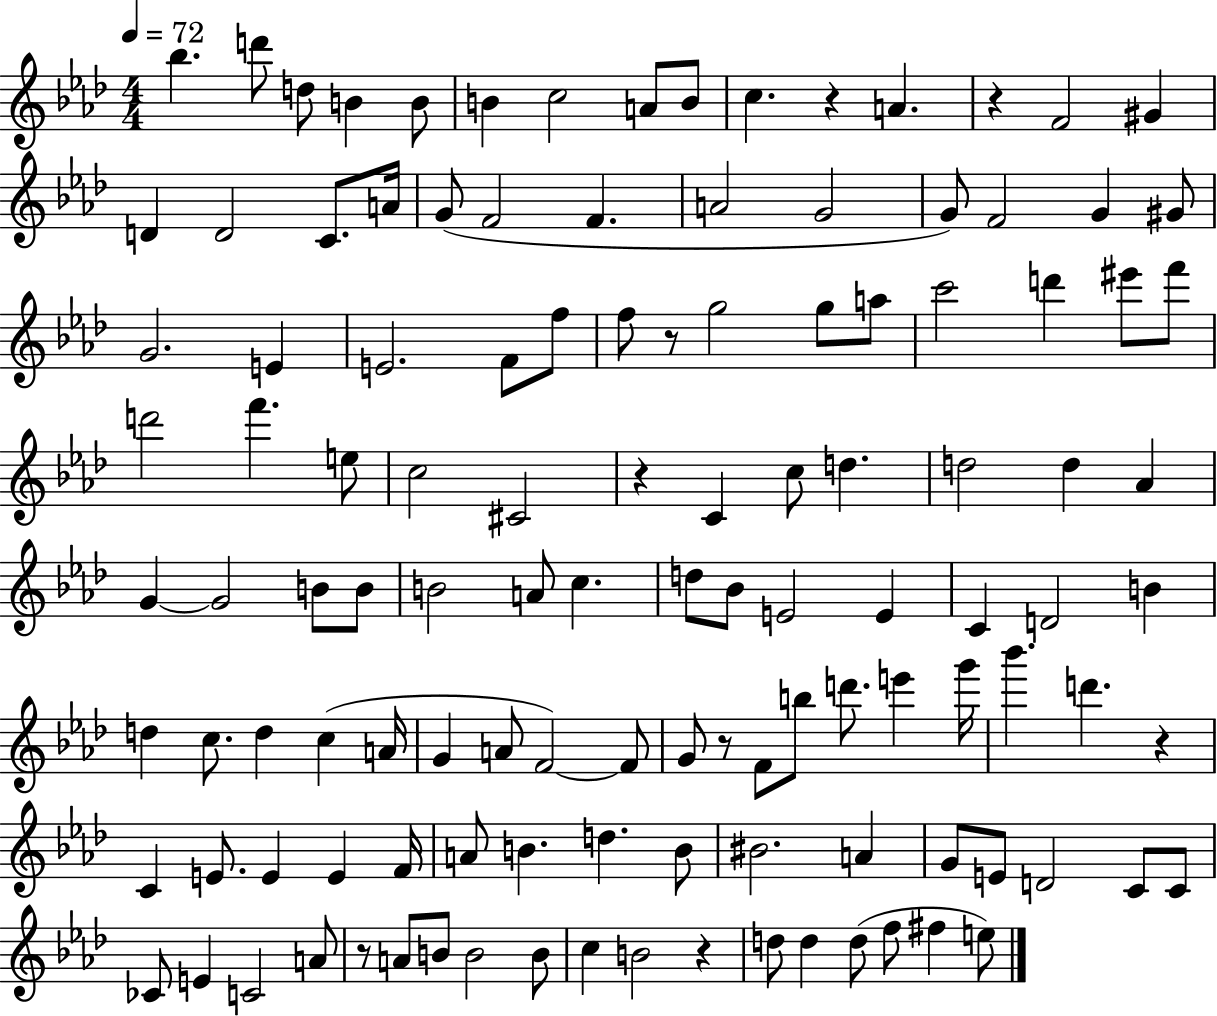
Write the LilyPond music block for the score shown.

{
  \clef treble
  \numericTimeSignature
  \time 4/4
  \key aes \major
  \tempo 4 = 72
  bes''4. d'''8 d''8 b'4 b'8 | b'4 c''2 a'8 b'8 | c''4. r4 a'4. | r4 f'2 gis'4 | \break d'4 d'2 c'8. a'16 | g'8( f'2 f'4. | a'2 g'2 | g'8) f'2 g'4 gis'8 | \break g'2. e'4 | e'2. f'8 f''8 | f''8 r8 g''2 g''8 a''8 | c'''2 d'''4 eis'''8 f'''8 | \break d'''2 f'''4. e''8 | c''2 cis'2 | r4 c'4 c''8 d''4. | d''2 d''4 aes'4 | \break g'4~ g'2 b'8 b'8 | b'2 a'8 c''4. | d''8 bes'8 e'2 e'4 | c'4 d'2 b'4 | \break d''4 c''8. d''4 c''4( a'16 | g'4 a'8 f'2~) f'8 | g'8 r8 f'8 b''8 d'''8. e'''4 g'''16 | bes'''4. d'''4. r4 | \break c'4 e'8. e'4 e'4 f'16 | a'8 b'4. d''4. b'8 | bis'2. a'4 | g'8 e'8 d'2 c'8 c'8 | \break ces'8 e'4 c'2 a'8 | r8 a'8 b'8 b'2 b'8 | c''4 b'2 r4 | d''8 d''4 d''8( f''8 fis''4 e''8) | \break \bar "|."
}